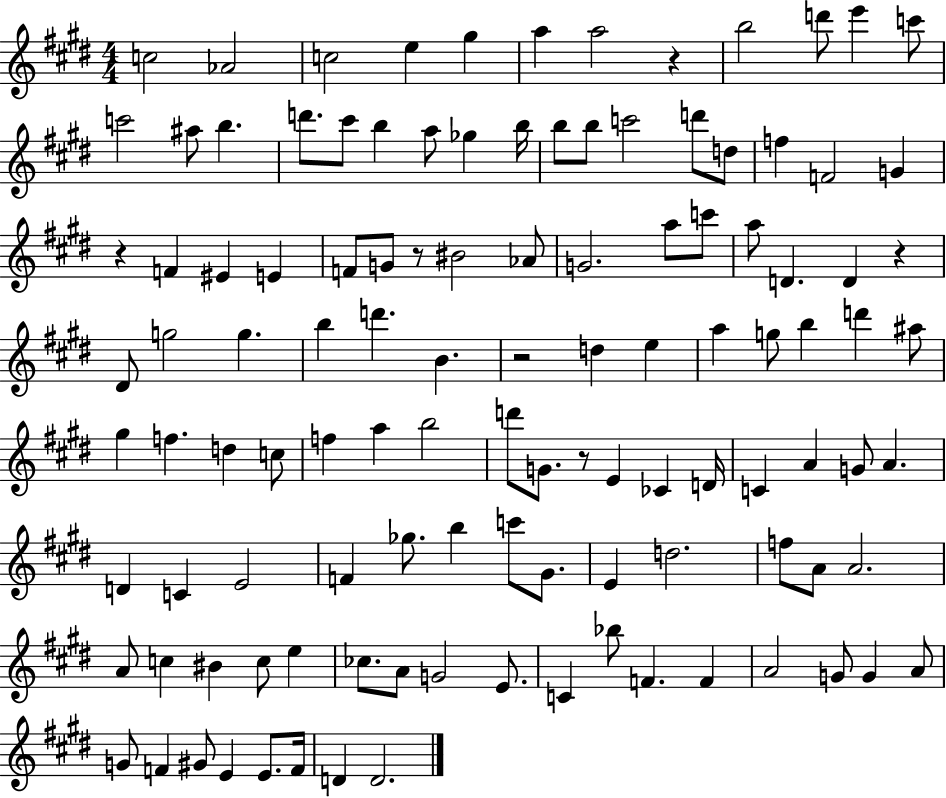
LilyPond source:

{
  \clef treble
  \numericTimeSignature
  \time 4/4
  \key e \major
  c''2 aes'2 | c''2 e''4 gis''4 | a''4 a''2 r4 | b''2 d'''8 e'''4 c'''8 | \break c'''2 ais''8 b''4. | d'''8. cis'''8 b''4 a''8 ges''4 b''16 | b''8 b''8 c'''2 d'''8 d''8 | f''4 f'2 g'4 | \break r4 f'4 eis'4 e'4 | f'8 g'8 r8 bis'2 aes'8 | g'2. a''8 c'''8 | a''8 d'4. d'4 r4 | \break dis'8 g''2 g''4. | b''4 d'''4. b'4. | r2 d''4 e''4 | a''4 g''8 b''4 d'''4 ais''8 | \break gis''4 f''4. d''4 c''8 | f''4 a''4 b''2 | d'''8 g'8. r8 e'4 ces'4 d'16 | c'4 a'4 g'8 a'4. | \break d'4 c'4 e'2 | f'4 ges''8. b''4 c'''8 gis'8. | e'4 d''2. | f''8 a'8 a'2. | \break a'8 c''4 bis'4 c''8 e''4 | ces''8. a'8 g'2 e'8. | c'4 bes''8 f'4. f'4 | a'2 g'8 g'4 a'8 | \break g'8 f'4 gis'8 e'4 e'8. f'16 | d'4 d'2. | \bar "|."
}